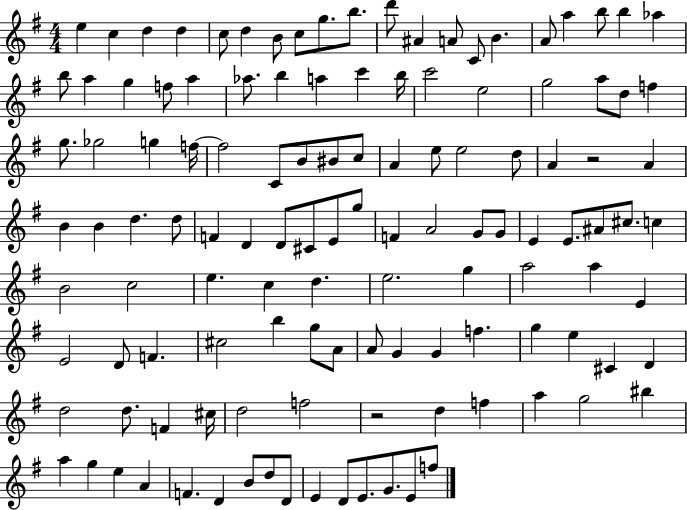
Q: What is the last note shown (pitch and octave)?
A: F5